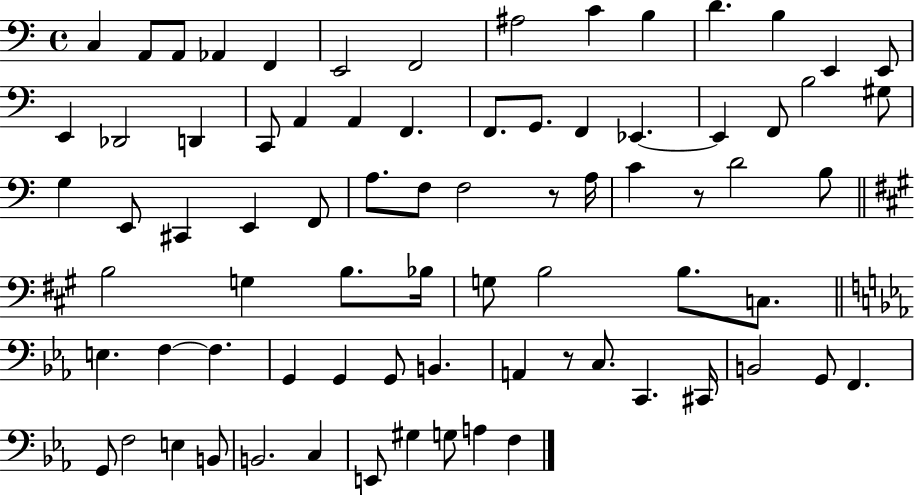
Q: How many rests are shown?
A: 3